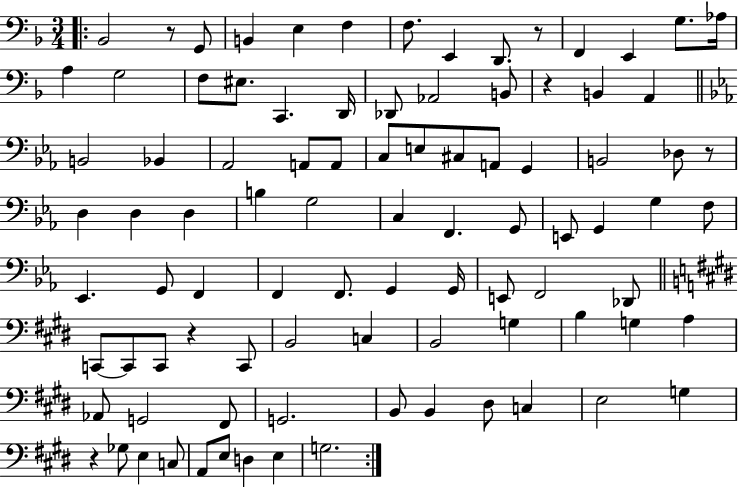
{
  \clef bass
  \numericTimeSignature
  \time 3/4
  \key f \major
  \repeat volta 2 { \bar ".|:" bes,2 r8 g,8 | b,4 e4 f4 | f8. e,4 d,8. r8 | f,4 e,4 g8. aes16 | \break a4 g2 | f8 eis8. c,4. d,16 | des,8 aes,2 b,8 | r4 b,4 a,4 | \break \bar "||" \break \key ees \major b,2 bes,4 | aes,2 a,8 a,8 | c8 e8 cis8 a,8 g,4 | b,2 des8 r8 | \break d4 d4 d4 | b4 g2 | c4 f,4. g,8 | e,8 g,4 g4 f8 | \break ees,4. g,8 f,4 | f,4 f,8. g,4 g,16 | e,8 f,2 des,8 | \bar "||" \break \key e \major c,8~ c,8 c,8 r4 c,8 | b,2 c4 | b,2 g4 | b4 g4 a4 | \break aes,8 g,2 fis,8 | g,2. | b,8 b,4 dis8 c4 | e2 g4 | \break r4 ges8 e4 c8 | a,8 e8 d4 e4 | g2. | }
}